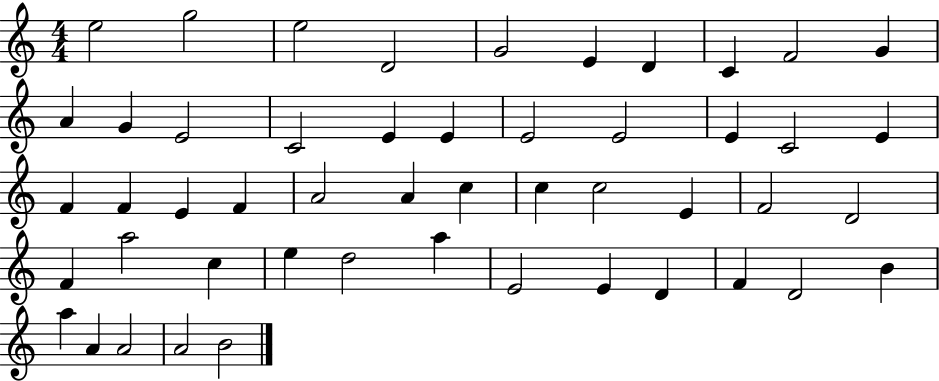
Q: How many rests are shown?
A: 0